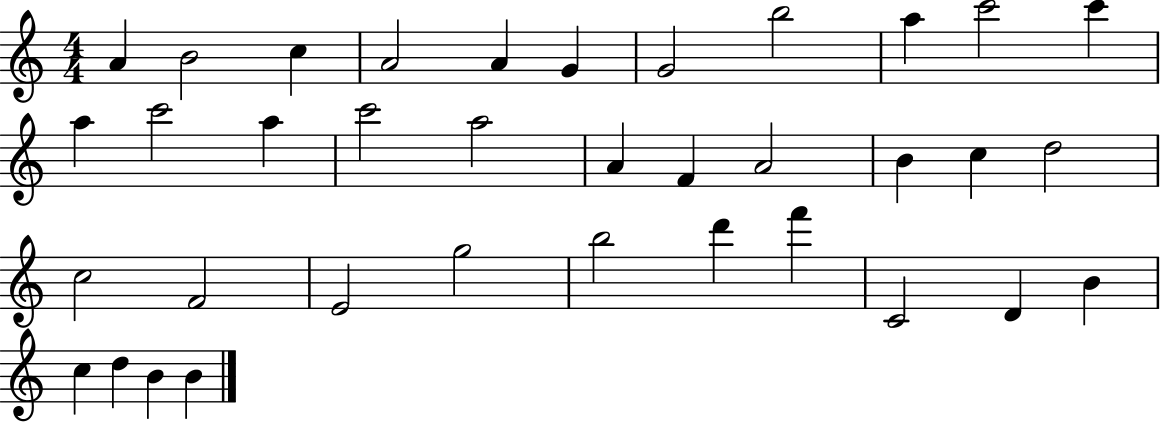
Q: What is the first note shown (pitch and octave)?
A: A4